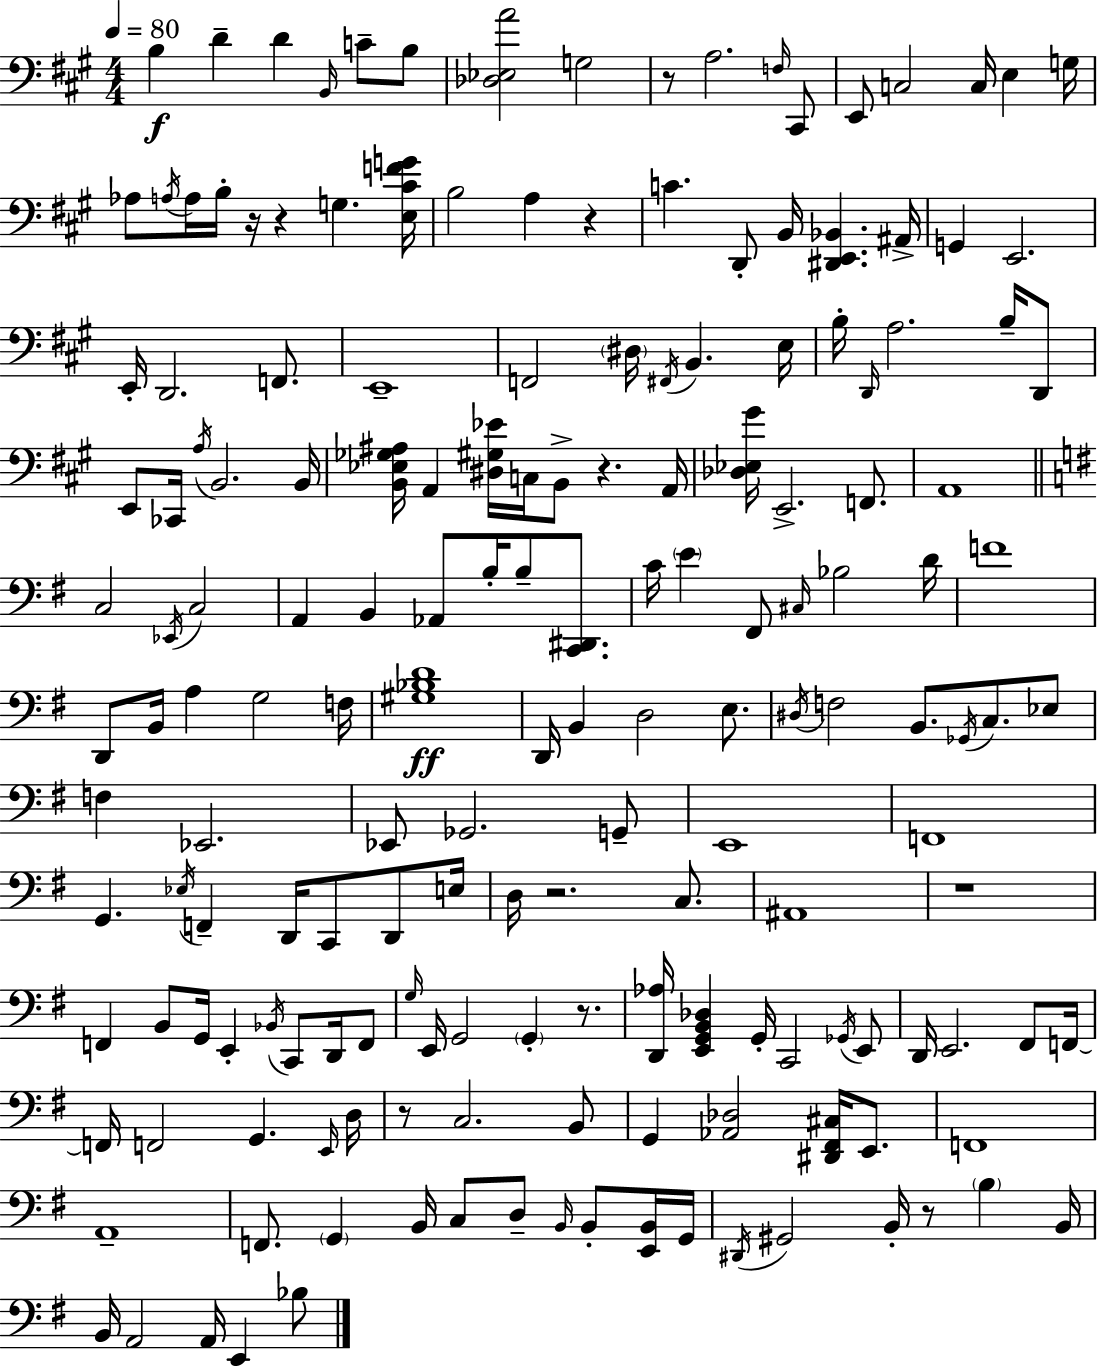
{
  \clef bass
  \numericTimeSignature
  \time 4/4
  \key a \major
  \tempo 4 = 80
  b4\f d'4-- d'4 \grace { b,16 } c'8-- b8 | <des ees a'>2 g2 | r8 a2. \grace { f16 } cis,8 | e,8 c2 c16 e4 g16 | \break aes8 \acciaccatura { a16 } a16 b16-. r16 r4 g4. <e cis' f' g'>16 | b2 a4 r4 | c'4. d,8-. b,16 <dis, e, bes,>4. ais,16-> | g,4 e,2. | \break e,16-. d,2. f,8. | e,1-- | f,2 \parenthesize dis16 \acciaccatura { fis,16 } b,4. e16 | b16-. \grace { d,16 } a2. b16-- d,8 | \break e,8 ces,16 \acciaccatura { a16 } b,2. b,16 | <b, ees ges ais>16 a,4 <dis gis ees'>16 c16 b,8-> r4. a,16 | <des ees gis'>16 e,2.-> f,8. | a,1 | \break \bar "||" \break \key e \minor c2 \acciaccatura { ees,16 } c2 | a,4 b,4 aes,8 b16-. b8-- <c, dis,>8. | c'16 \parenthesize e'4 fis,8 \grace { cis16 } bes2 d'16 | f'1 | \break d,8 b,16 a4 g2 f16 | <gis bes d'>1\ff | d,16 b,4 d2 e8. | \acciaccatura { dis16 } f2 b,8. \acciaccatura { ges,16 } c8. ees8 | \break f4 ees,2. | ees,8 ges,2. g,8-- | e,1 | f,1 | \break g,4. \acciaccatura { ees16 } f,4-- d,16 c,8 d,8 e16 | d16 r2. c8. | ais,1 | r1 | \break f,4 b,8 g,16 e,4-. \acciaccatura { bes,16 } c,8 d,16 f,8 | \grace { g16 } e,16 g,2 \parenthesize g,4-. r8. | <d, aes>16 <e, g, b, des>4 g,16-. c,2 \acciaccatura { ges,16 } e,8 | d,16 e,2. fis,8 f,16~ | \break f,16 f,2 g,4. \grace { e,16 } d16 | r8 c2. b,8 | g,4 <aes, des>2 <dis, fis, cis>16 e,8. | f,1 | \break a,1-- | f,8. \parenthesize g,4 b,16 c8 d8-- \grace { b,16 } b,8-. <e, b,>16 g,16 | \acciaccatura { dis,16 } gis,2 b,16-. r8 \parenthesize b4 b,16 | b,16 a,2 a,16 e,4 bes8 | \break \bar "|."
}